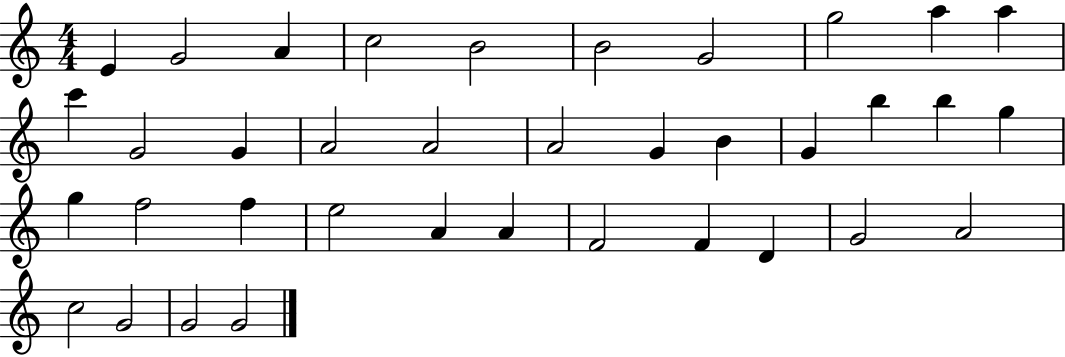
{
  \clef treble
  \numericTimeSignature
  \time 4/4
  \key c \major
  e'4 g'2 a'4 | c''2 b'2 | b'2 g'2 | g''2 a''4 a''4 | \break c'''4 g'2 g'4 | a'2 a'2 | a'2 g'4 b'4 | g'4 b''4 b''4 g''4 | \break g''4 f''2 f''4 | e''2 a'4 a'4 | f'2 f'4 d'4 | g'2 a'2 | \break c''2 g'2 | g'2 g'2 | \bar "|."
}